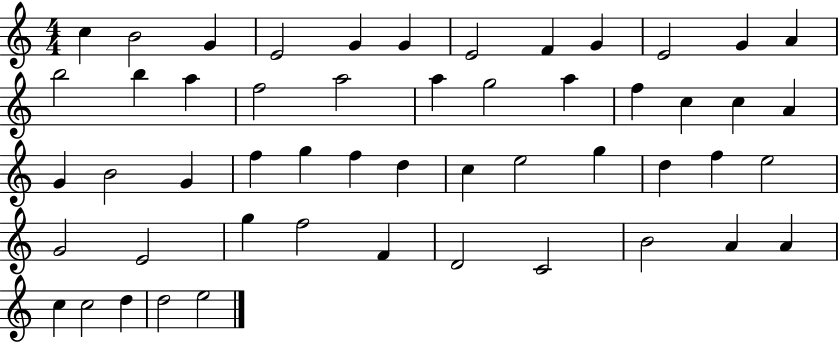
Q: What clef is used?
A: treble